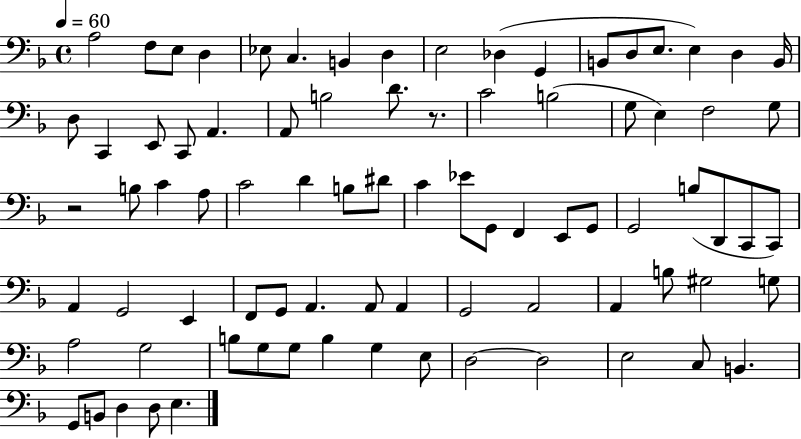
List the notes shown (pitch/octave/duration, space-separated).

A3/h F3/e E3/e D3/q Eb3/e C3/q. B2/q D3/q E3/h Db3/q G2/q B2/e D3/e E3/e. E3/q D3/q B2/s D3/e C2/q E2/e C2/e A2/q. A2/e B3/h D4/e. R/e. C4/h B3/h G3/e E3/q F3/h G3/e R/h B3/e C4/q A3/e C4/h D4/q B3/e D#4/e C4/q Eb4/e G2/e F2/q E2/e G2/e G2/h B3/e D2/e C2/e C2/e A2/q G2/h E2/q F2/e G2/e A2/q. A2/e A2/q G2/h A2/h A2/q B3/e G#3/h G3/e A3/h G3/h B3/e G3/e G3/e B3/q G3/q E3/e D3/h D3/h E3/h C3/e B2/q. G2/e B2/e D3/q D3/e E3/q.